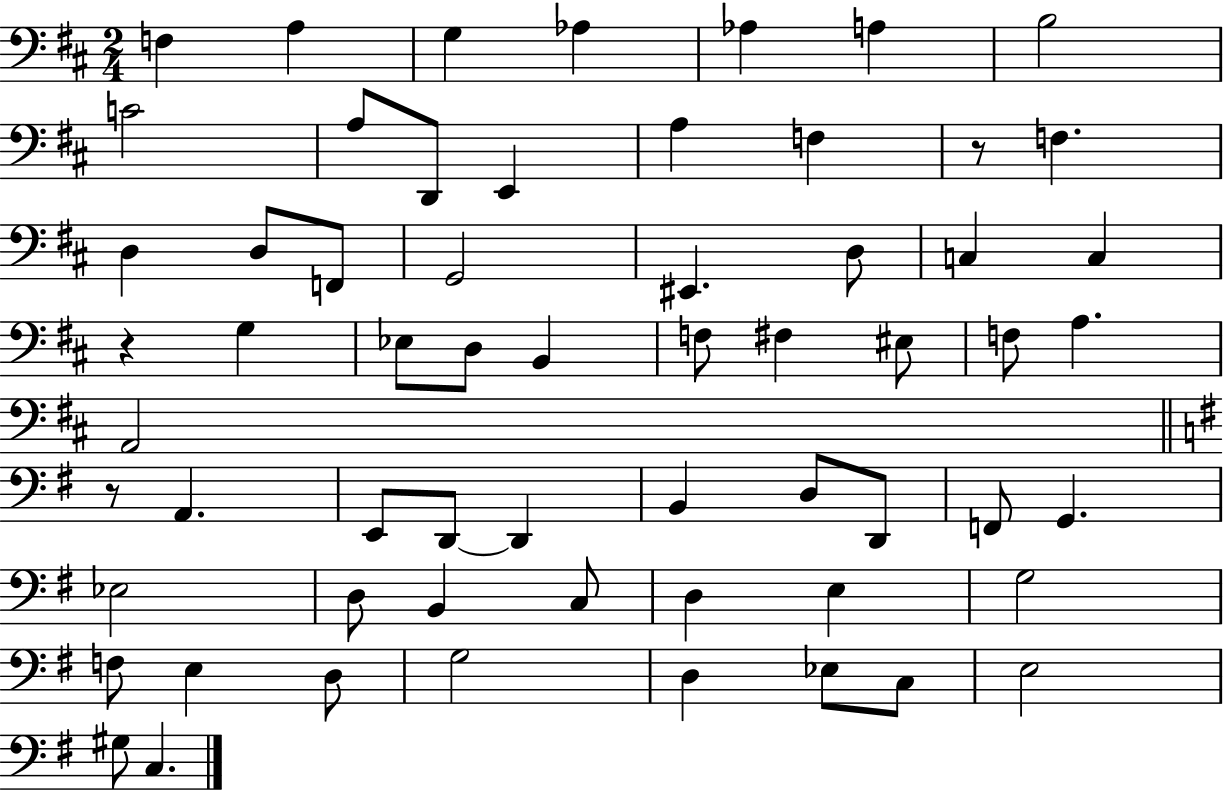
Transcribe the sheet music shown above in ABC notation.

X:1
T:
M:2/4
L:1/8
K:D clef=bass
=F,2 A,2 | G,2 _A,2 | _A,2 =A,2 | B,4 |
=C4 | A, D,, E,,2 | A,2 =F,2 | z =F,3 |
D,2 D, =F,, | G,,4 | ^E,,3 D, | =C,2 =C,2 |
z2 G,2 | _E, D, B,,2 | =F, ^F,2 ^E, | =F, A,3 |
A,,4 ||
K:Em clef=bass
z A,,3 | E,, D,,- D,,2 | B,,2 D, D,, | =F,, G,,3 |
_E,4 | D, B,,2 C, | D,2 E,2 | G,4 |
=F, E,2 D, | G,4 | D,2 _E, C, | E,4 |
^G, C,3 |]